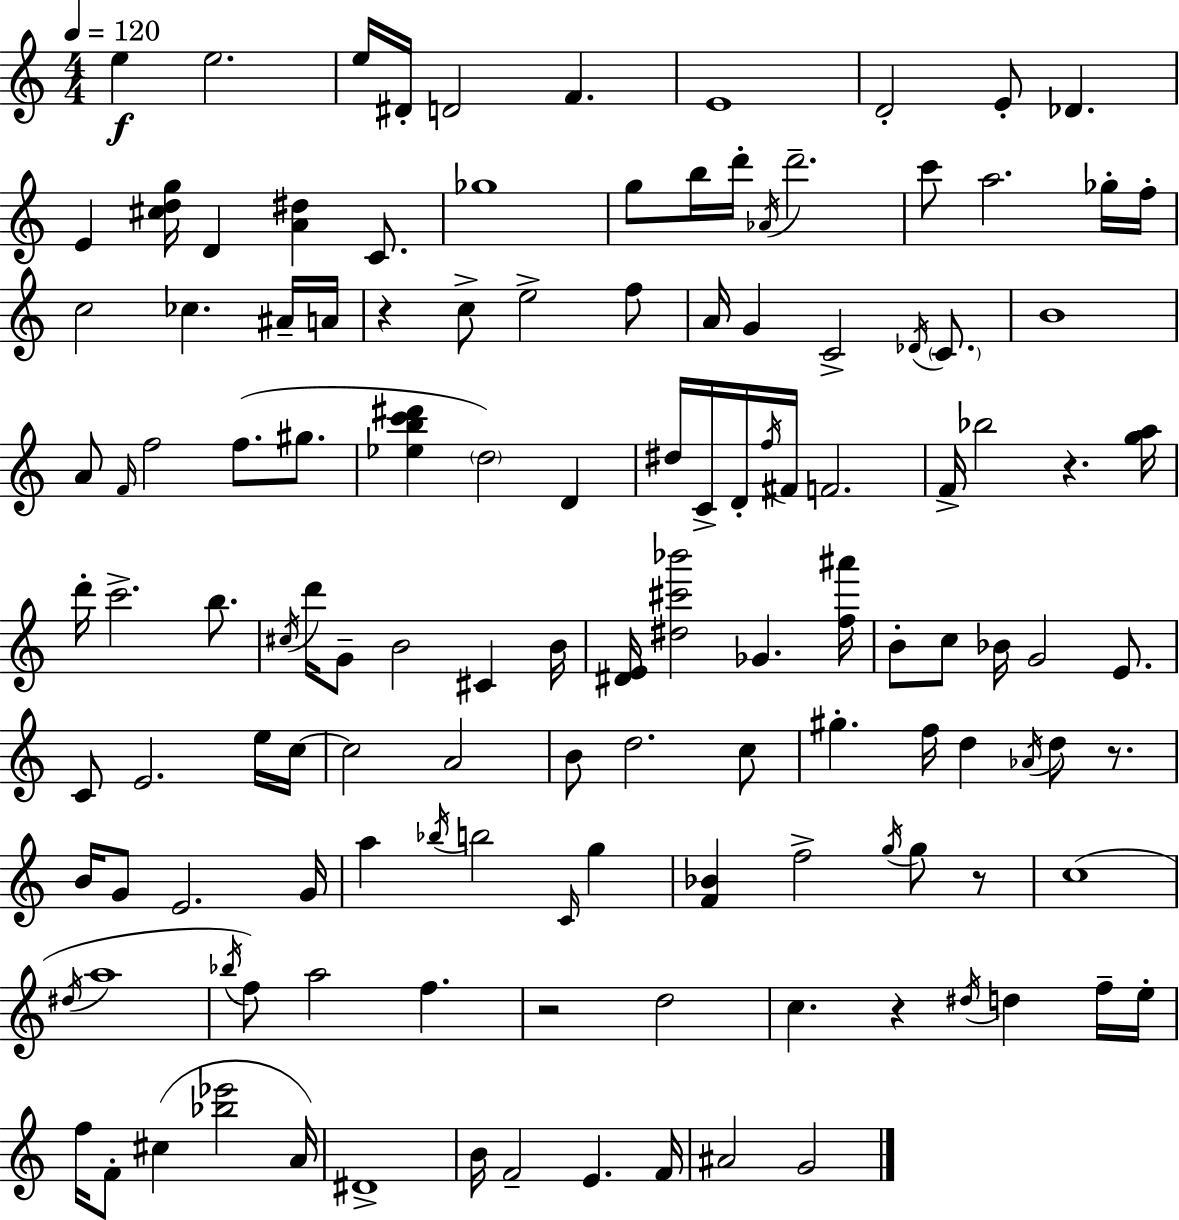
X:1
T:
M:4/4
L:1/8
Q:1/4=120
K:C
!f!e2 e6 | e/2 .^D/2 =D4 F3 | E8 | .D4 .E _D3 |
E2 [^cdg]/2 D2 [A^d]2 =C3/2 | _g8 | g b/2 .d'/2 {/_A/2} !tenuto!d'6 | c' a6 ._g/2 .f/2 |
c4 _c3 !tenuto!^A/2 =A/2 | z2 !accent!c !accent!e4 f | A/2 G2 !accent!C4 {/_D/2} C3/2 | B8 |
A {F/2} f4 (f3/2 ^g3/2 | [_ebc'^d']2 =d4) =D2 | ^d/2 !accent!C/2 .=D/2 {/f/2} ^F/2 =F6 | !accent!F/2 _b4 z3 [ga]/2 |
.d'/2 !accent!c'6 b3/2 | {/^c/2} d'/2 !tenuto!G B4 ^C2 B/2 | [^DE]/2 [^d^c'_b']4 _G3 [f^a']/2 | .B c _B/2 G4 E3/2 |
C E6 e/2 c/2- | c4 A4 | B d6 c | .^g3 f/2 d2 {/_A/2} d z3/2 |
B/2 G E6 G/2 | a2 {/_b/2} =b4 {C/2} g2 | [F_B]2 !accent!f4 {/g/2} g z | (c8 |
{/^d/2} a8 | {/_b/2} f) a4 f3 | z4 d4 | c3 z2 {/^d/2} =d2 !tenuto!f/2 .e/2 |
f/2 .F (^c2 [_b_e']4 A/2) | !accent!^D8 | B/2 !tenuto!F4 E3 F/2 | ^A4 G4 |]